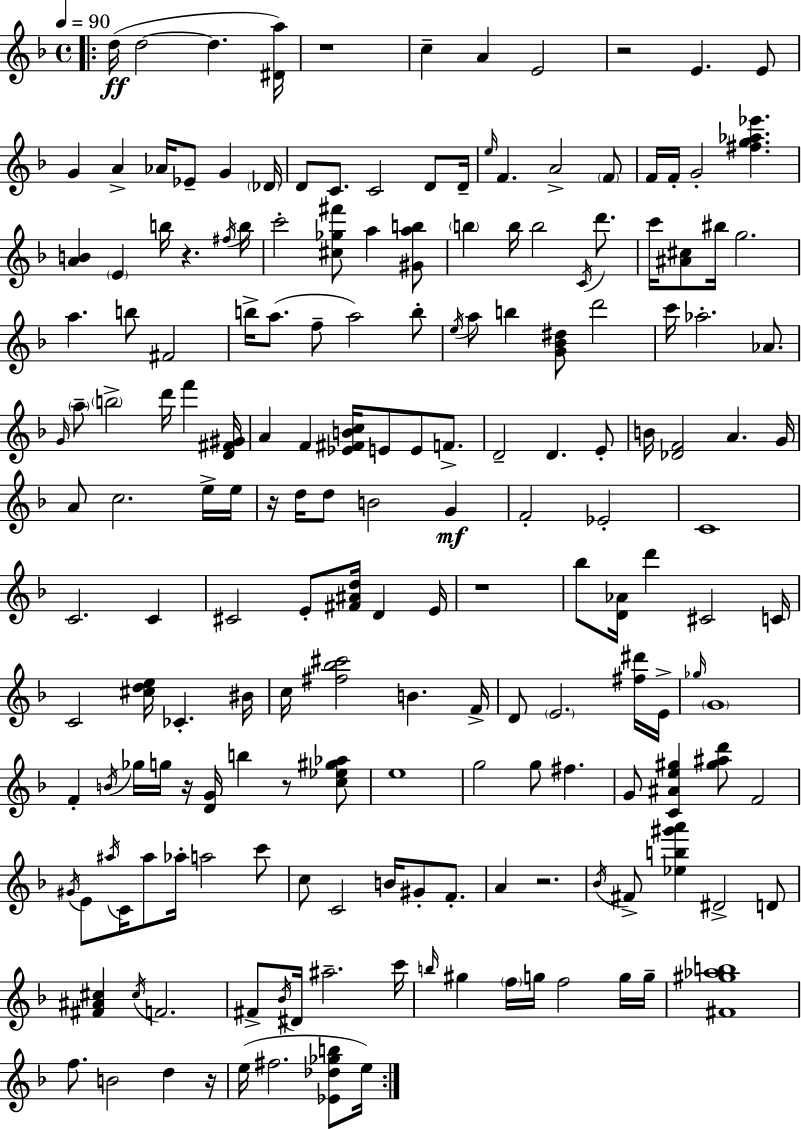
{
  \clef treble
  \time 4/4
  \defaultTimeSignature
  \key d \minor
  \tempo 4 = 90
  \repeat volta 2 { \bar ".|:" d''16(\ff d''2~ d''4. <dis' a''>16) | r1 | c''4-- a'4 e'2 | r2 e'4. e'8 | \break g'4 a'4-> aes'16 ees'8-- g'4 \parenthesize des'16 | d'8 c'8. c'2 d'8 d'16-- | \grace { e''16 } f'4. a'2-> \parenthesize f'8 | f'16 f'16-. g'2-. <fis'' g'' aes'' ees'''>4. | \break <a' b'>4 \parenthesize e'4 b''16 r4. \acciaccatura { fis''16 } b''16 | c'''2-. <cis'' ges'' fis'''>8 a''4 <gis' a'' b''>8 | \parenthesize b''4 b''16 b''2 \acciaccatura { c'16 } d'''8. | c'''16 <ais' cis''>8 bis''16 g''2. | \break a''4. b''8 fis'2 | b''16-> a''8.( f''8-- a''2) b''8-. | \acciaccatura { e''16 } a''8 b''4 <g' bes' dis''>8 d'''2 | c'''16 aes''2.-. aes'8. | \break \grace { g'16 } \parenthesize a''8-- \parenthesize b''2-> d'''16 f'''4 <d' fis' gis'>16 | a'4 f'4 <ees' fis' b' c''>16 e'8 e'8 f'8.-> | d'2-- d'4. e'8-. | b'16 <des' f'>2 a'4. g'16 | \break a'8 c''2. e''16-> e''16 | r16 d''16 d''8 b'2 g'4\mf | f'2-. ees'2-. | c'1 | \break c'2. c'4 | cis'2 e'8-. <fis' ais' d''>16 d'4 e'16 | r1 | bes''8 <d' aes'>16 d'''4 cis'2 c'16 | \break c'2 <cis'' d'' e''>16 ces'4.-. bis'16 | c''16 <fis'' bes'' cis'''>2 b'4. f'16-> | d'8 \parenthesize e'2. <fis'' dis'''>16 e'16-> | \grace { ges''16 } \parenthesize g'1 | \break f'4-. \acciaccatura { b'16 } ges''16 g''16 r16 <d' g'>16 b''4 r8 <c'' ees'' gis'' aes''>8 | e''1 | g''2 g''8 fis''4. | g'8 <c' ais' e'' gis''>4 <gis'' ais'' d'''>8 f'2 | \break \acciaccatura { gis'16 } e'8 \acciaccatura { ais''16 } c'16 ais''8 aes''16-. a''2 c'''8 | c''8 c'2 b'16 gis'8-. f'8.-. | a'4 r2. | \acciaccatura { bes'16 } fis'8-> <ees'' b'' gis''' a'''>4 dis'2-> d'8 | \break <fis' ais' cis''>4 \acciaccatura { cis''16 } f'2. | fis'8-> \acciaccatura { bes'16 } dis'16 ais''2.-- c'''16 | \grace { b''16 } gis''4 \parenthesize f''16 g''16 f''2 g''16 g''16-- | <fis' gis'' aes'' b''>1 | \break f''8. b'2 d''4 r16 | e''16( fis''2. <ees' des'' ges'' b''>8 e''16) | }
}